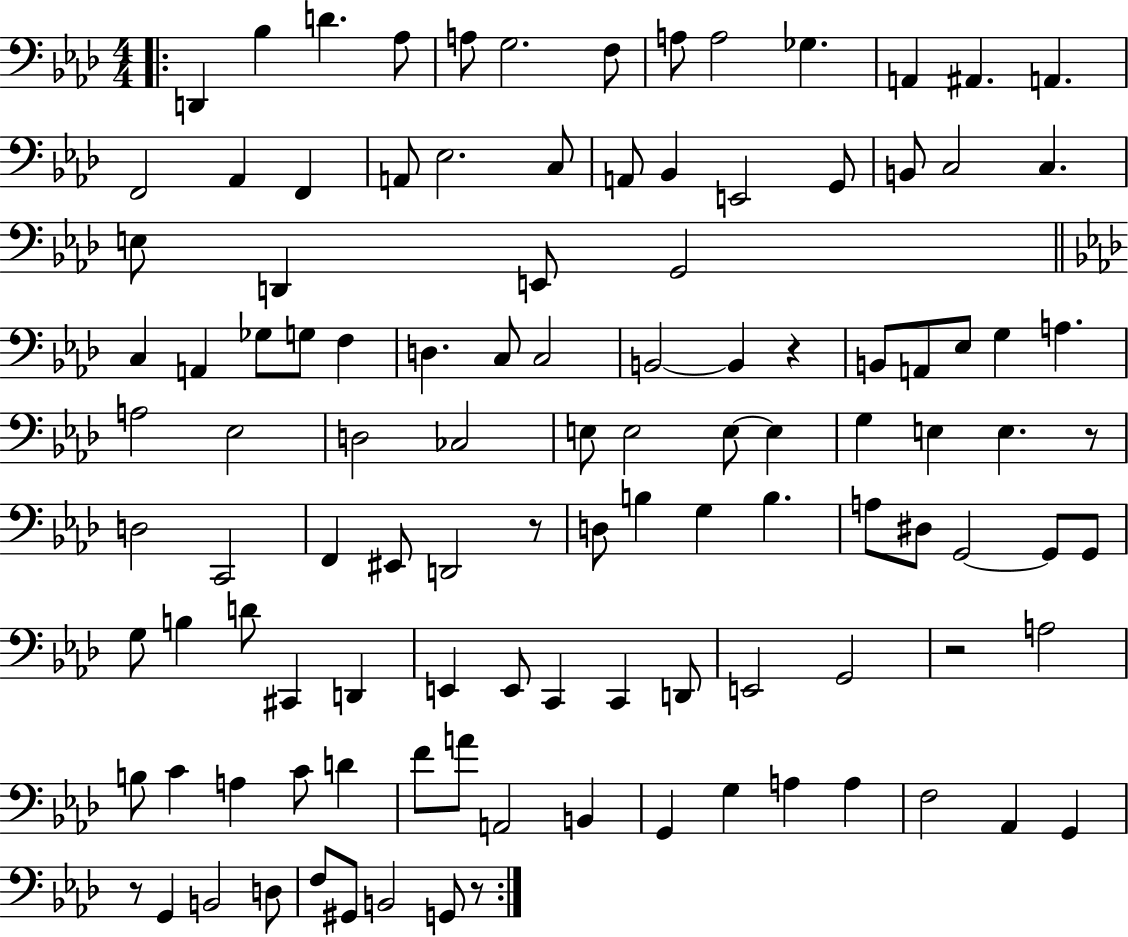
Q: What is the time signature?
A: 4/4